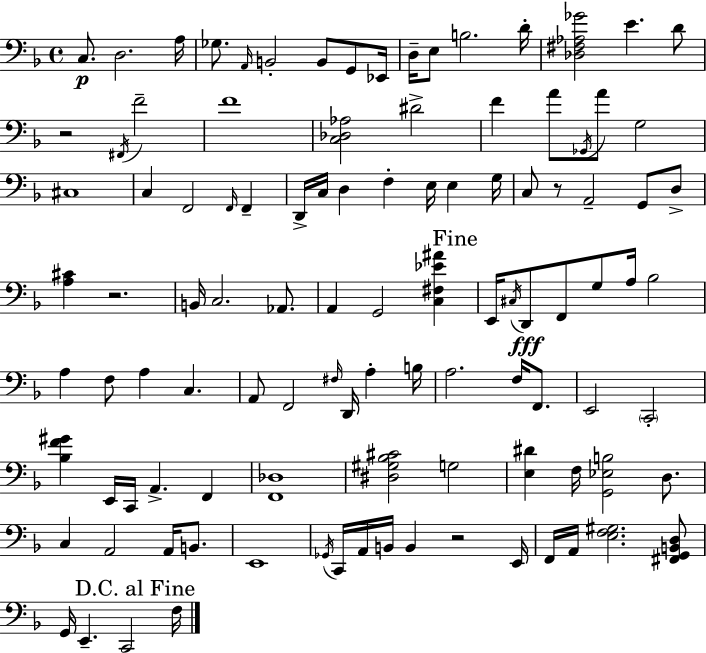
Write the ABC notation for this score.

X:1
T:
M:C
L:1/8
K:Dm clef=bass
!p!C,3/2 D,6 A,/2 | _G,3/2 {A,,/2} .=B,,4 =B,, =G,, _E,,/2 | !tenuto!D,/2 E, =B,6 .D/2 | [_D,^F,_A,_G]4 E3 =D |
z4 {/^F,,/2} !tenuto!=F4 | F8 | [C,_D,_A,]4 !accent!^D4 | F2 A {/_G,,/2} A =G,4 |
^C,8 | C,2 F,,4 {F,,/2} !tenuto!F,,2 | !accent!D,,/2 C,/2 D,2 .F,2 E,/2 E,2 G,/2 | C, z !tenuto!A,,4 G,, !accent!D, |
[A,^C]2 z6 | =B,,/2 C,6 _A,,3/2 | A,,2 G,,4 [C,^F,_E^A]2 "^Fine"| E,,/2 {/^C,/2} !fff!D,, F,, G, A,/2 B,4 |
A,2 F, A,2 C,3 | A,, F,,4 {^F,/2} D,,/2 .A,2 =B,/2 | A,6 F,/2 F,,3/2 | E,,4 .C,,4 |
[B,F^G]2 E,,/2 C,,/2 !accent!A,,3 F,,2 | [F,,_D,]8 | [^D,^G,B,^C]4 =G,4 | [E,^D]2 F,/2 [G,,_E,=B,]4 =D,3/2 |
C,2 A,,4 A,,/2 =B,,3/2 | E,,8 | {/_G,,/2} C,,/2 A,,/2 =B,,/2 =B,,2 z4 E,,/2 | F,,/2 A,,/2 [E,F,^G,]6 [^F,,=G,,=B,,D,] |
G,,/2 !tenuto!E,,3 C,,4 F,/2 "^D.C. al Fine"|]